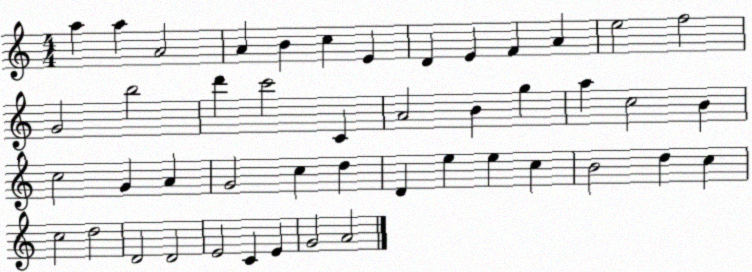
X:1
T:
M:4/4
L:1/8
K:C
a2 a2 A4 | A2 B2 c2 E2 | D2 E2 F2 A2 | e4 f4 |
G4 b4 | d'2 c'4 C2 | A4 B2 g2 | a2 c4 B2 |
c4 G2 A2 | G4 c2 d2 | D2 e2 e2 c2 | B4 d2 c2 |
c4 d4 | D4 D4 | E4 C2 E2 | G4 A4 |]